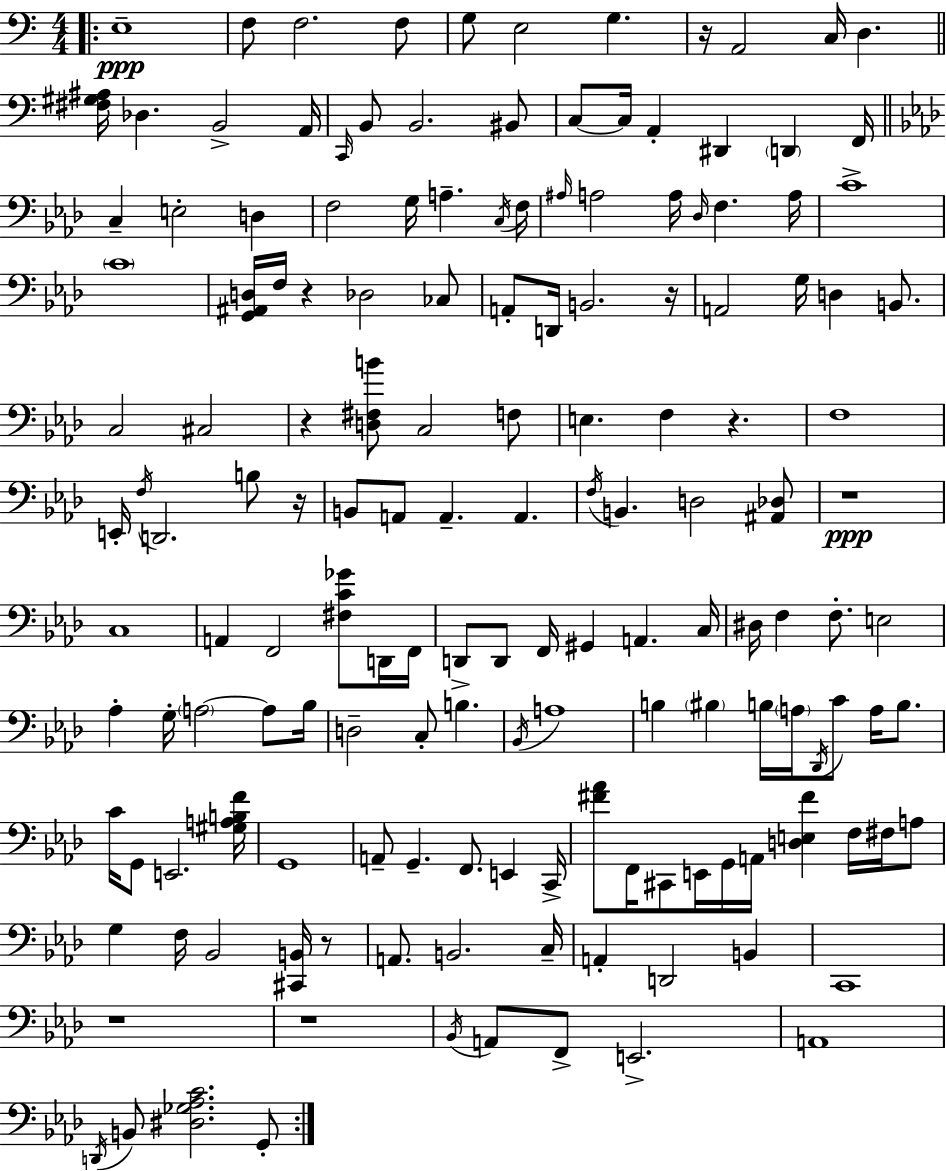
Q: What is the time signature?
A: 4/4